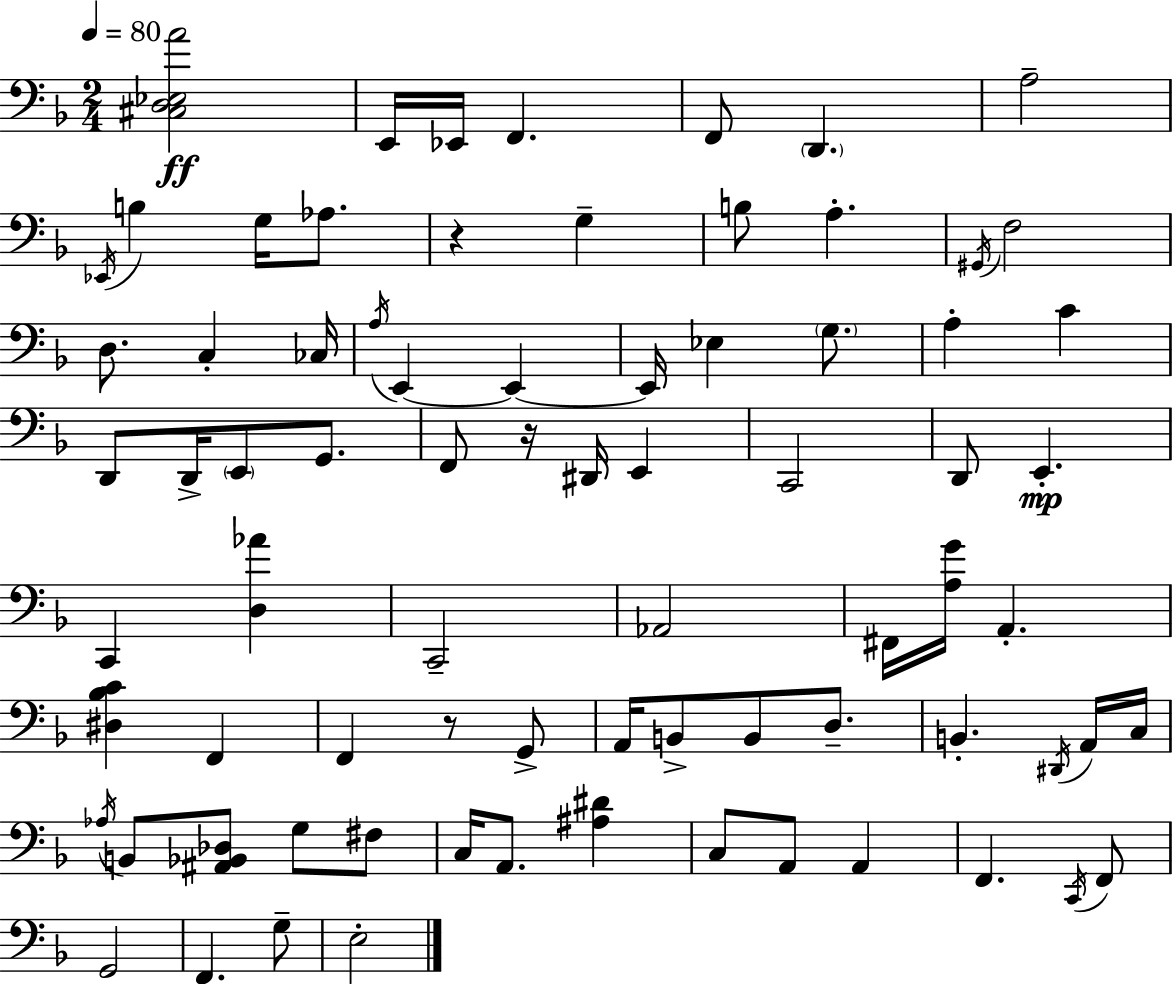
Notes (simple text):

[C#3,D3,Eb3,A4]/h E2/s Eb2/s F2/q. F2/e D2/q. A3/h {Eb2/s} B3/q G3/s Ab3/e. R/q G3/q B3/e A3/q. {G#2/s} F3/h D3/e. C3/q Cb3/s {A3/s} E2/q E2/q E2/s Eb3/q G3/e. A3/q C4/q D2/e D2/s E2/e G2/e. F2/e R/s D#2/s E2/q C2/h D2/e E2/q. C2/q [D3,Ab4]/q C2/h Ab2/h F#2/s [A3,G4]/s A2/q. [D#3,Bb3,C4]/q F2/q F2/q R/e G2/e A2/s B2/e B2/e D3/e. B2/q. {D#2/s} A2/s C3/s {Ab3/s} B2/e [A#2,Bb2,Db3]/e G3/e F#3/e C3/s A2/e. [A#3,D#4]/q C3/e A2/e A2/q F2/q. {C2/s} F2/e G2/h F2/q. G3/e E3/h